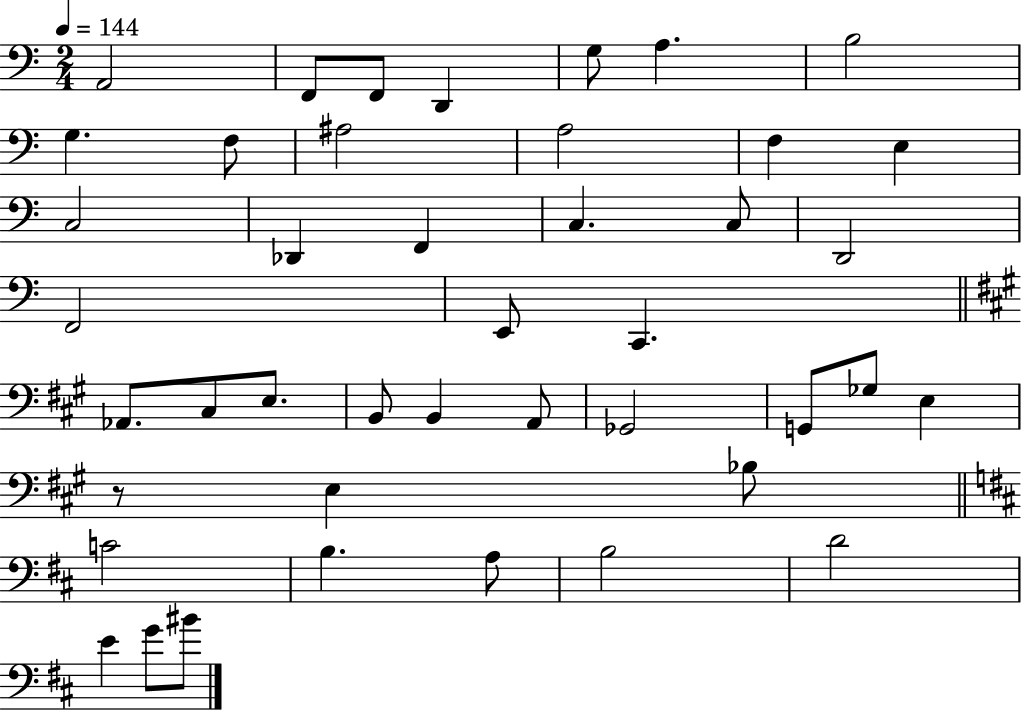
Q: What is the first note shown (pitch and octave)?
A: A2